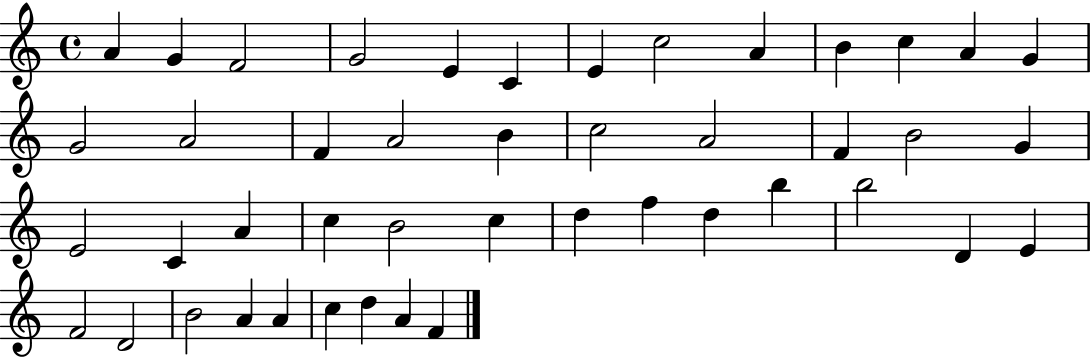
{
  \clef treble
  \time 4/4
  \defaultTimeSignature
  \key c \major
  a'4 g'4 f'2 | g'2 e'4 c'4 | e'4 c''2 a'4 | b'4 c''4 a'4 g'4 | \break g'2 a'2 | f'4 a'2 b'4 | c''2 a'2 | f'4 b'2 g'4 | \break e'2 c'4 a'4 | c''4 b'2 c''4 | d''4 f''4 d''4 b''4 | b''2 d'4 e'4 | \break f'2 d'2 | b'2 a'4 a'4 | c''4 d''4 a'4 f'4 | \bar "|."
}